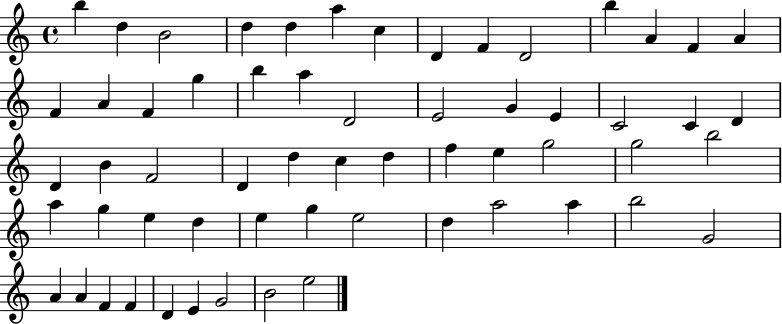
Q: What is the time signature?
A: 4/4